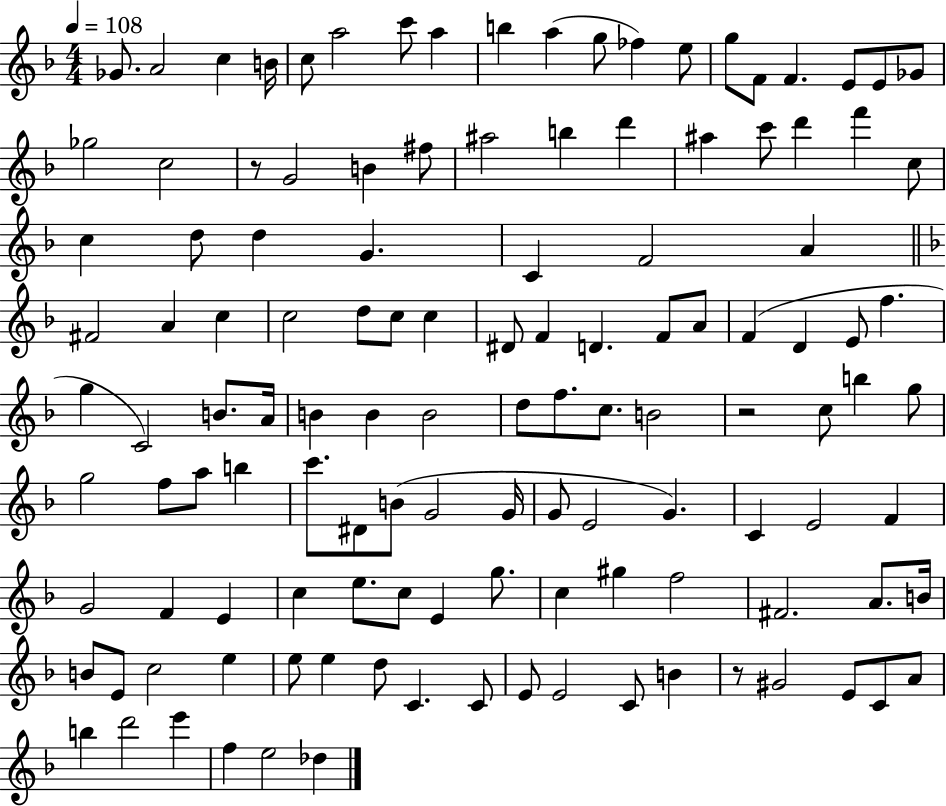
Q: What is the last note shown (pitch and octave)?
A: Db5